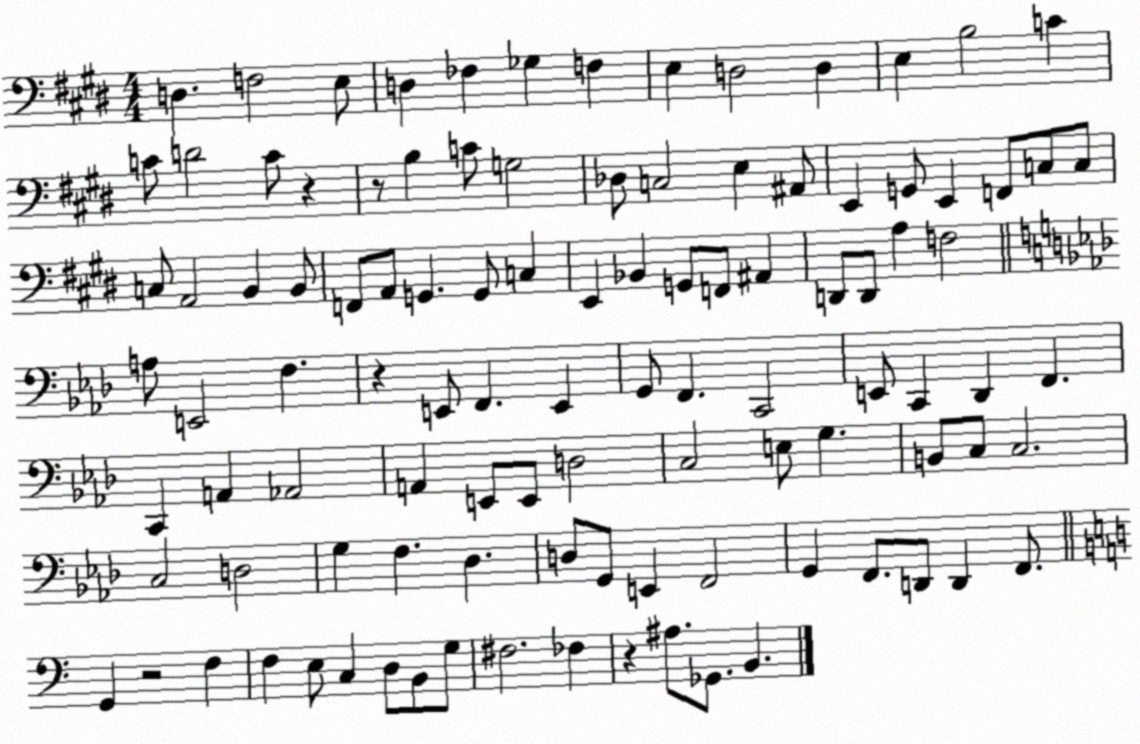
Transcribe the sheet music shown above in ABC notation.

X:1
T:
M:4/4
L:1/8
K:E clef=bass
=D,3 =F,4 E, | =D,2 _F,2 _G,2 =F,2 | E,2 =D,4 =D,2 | E,2 B,4 =C2 |
=C =D4 =C z2 | z B,2 =C =G,4 | _D, =C,4 E,2 ^A,, | E,,2 =G,, E,,2 =F,, =C, =C, |
=C, A,,4 B,,2 B,, | =F,, A,, =G,,3 =G,, =C,2 | E,,2 _B,,2 =G,, =F,, ^A,,2 | =D,, =D,, A,2 =F,4 ||
K:Ab clef=bass
=A, =E,,4 F,3 | z2 =E,, F,,3 =E,,2 | G,, F,,3 C,,4 | =E,, C,,2 D,,2 F,,3 |
C,,2 =A,,2 _A,,4 | =A,,2 =E,, =E,, =D,4 | C,4 =E, G,3 | =B,, C, C,6 |
C,4 =D,4 | G,2 F,3 D,3 | =D, G,, =E,,2 F,,4 | G,,2 F,,3/2 =D,, =D,,2 F,,3/2 ||
K:Am clef=bass
G,,2 z4 F,2 | F,2 E, C,2 D, B,, G, | ^F,6 _F,2 | z2 ^A,3/2 _G,,3/2 B,,3 |]